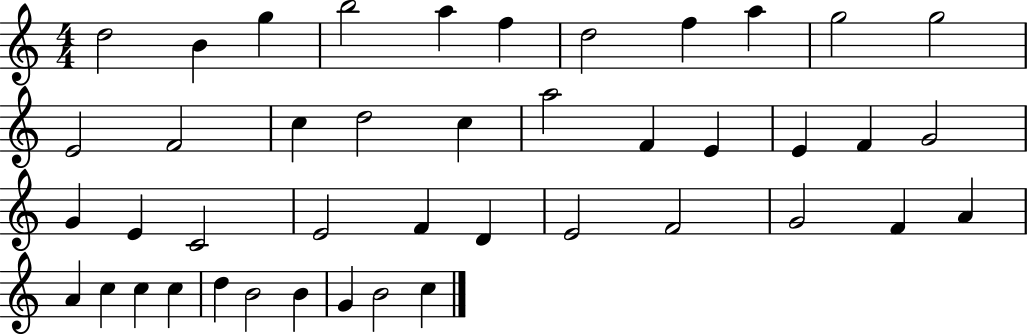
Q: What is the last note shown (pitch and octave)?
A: C5